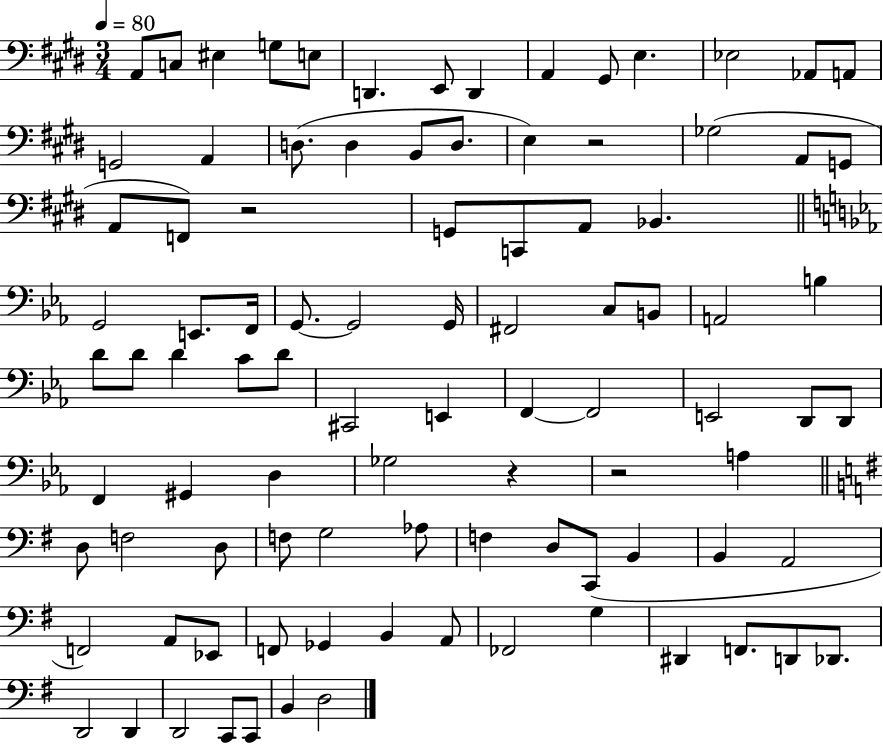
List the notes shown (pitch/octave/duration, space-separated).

A2/e C3/e E#3/q G3/e E3/e D2/q. E2/e D2/q A2/q G#2/e E3/q. Eb3/h Ab2/e A2/e G2/h A2/q D3/e. D3/q B2/e D3/e. E3/q R/h Gb3/h A2/e G2/e A2/e F2/e R/h G2/e C2/e A2/e Bb2/q. G2/h E2/e. F2/s G2/e. G2/h G2/s F#2/h C3/e B2/e A2/h B3/q D4/e D4/e D4/q C4/e D4/e C#2/h E2/q F2/q F2/h E2/h D2/e D2/e F2/q G#2/q D3/q Gb3/h R/q R/h A3/q D3/e F3/h D3/e F3/e G3/h Ab3/e F3/q D3/e C2/e B2/q B2/q A2/h F2/h A2/e Eb2/e F2/e Gb2/q B2/q A2/e Fb2/h G3/q D#2/q F2/e. D2/e Db2/e. D2/h D2/q D2/h C2/e C2/e B2/q D3/h